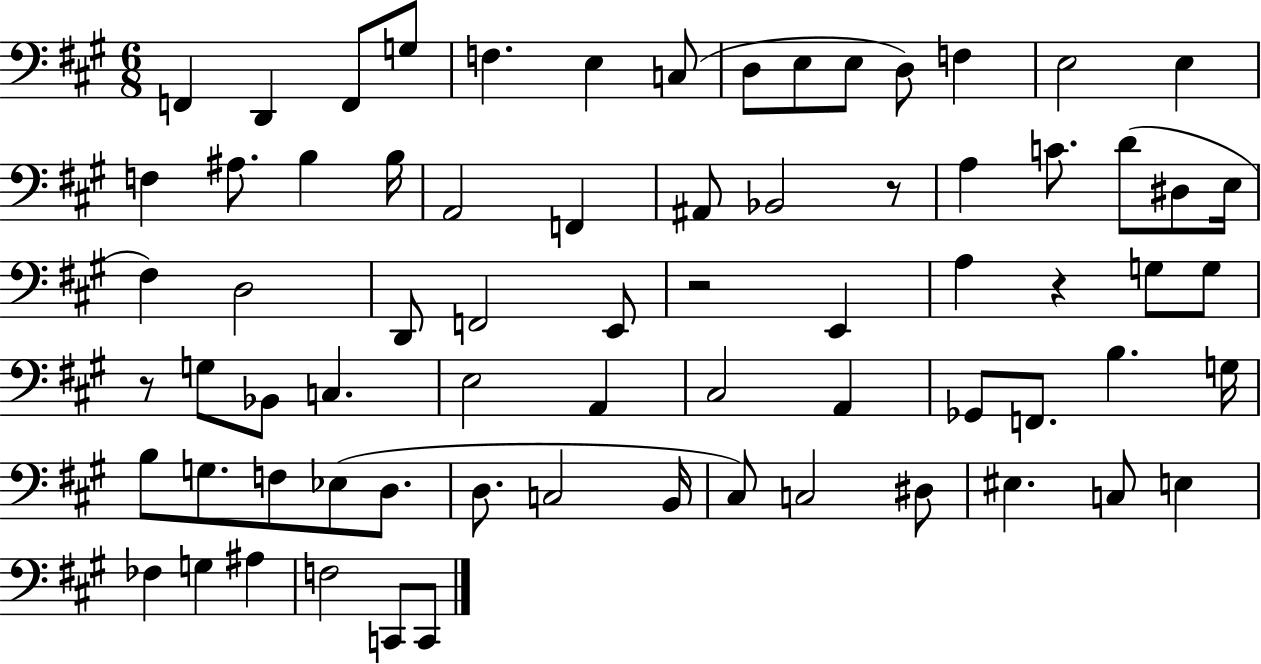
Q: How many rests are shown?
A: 4